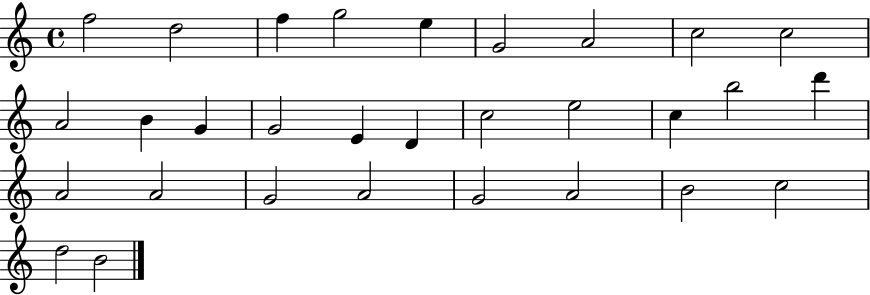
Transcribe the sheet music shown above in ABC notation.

X:1
T:
M:C
L:1/8
K:C
f4 d4 | f2 g4 e2 | G4 A4 | c4 c4 |
A4 B2 G2 | G4 E2 D2 | c4 e4 | c2 b4 d'2 |
A4 A4 | G4 A4 | G4 A4 | B4 c4 |
d4 B4 |]